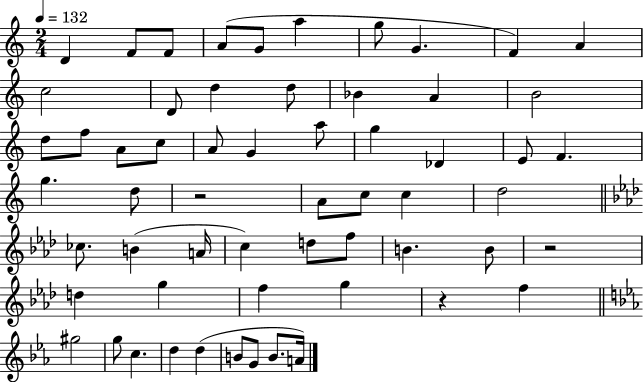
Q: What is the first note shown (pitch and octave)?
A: D4